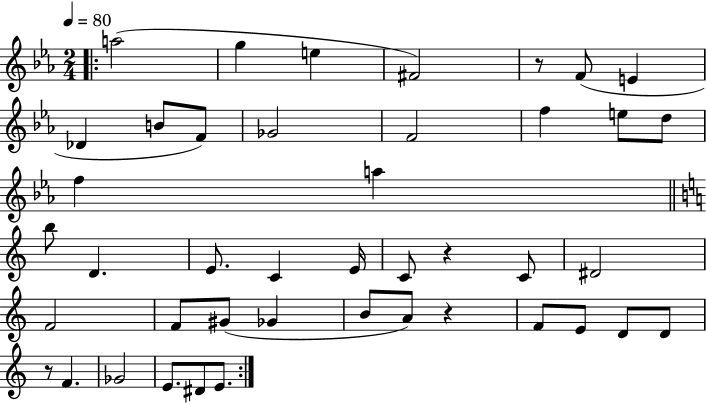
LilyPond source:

{
  \clef treble
  \numericTimeSignature
  \time 2/4
  \key ees \major
  \tempo 4 = 80
  \repeat volta 2 { \bar ".|:" a''2( | g''4 e''4 | fis'2) | r8 f'8( e'4 | \break des'4 b'8 f'8) | ges'2 | f'2 | f''4 e''8 d''8 | \break f''4 a''4 | \bar "||" \break \key c \major b''8 d'4. | e'8. c'4 e'16 | c'8 r4 c'8 | dis'2 | \break f'2 | f'8 gis'8( ges'4 | b'8 a'8) r4 | f'8 e'8 d'8 d'8 | \break r8 f'4. | ges'2 | e'8. dis'8 e'8. | }
}